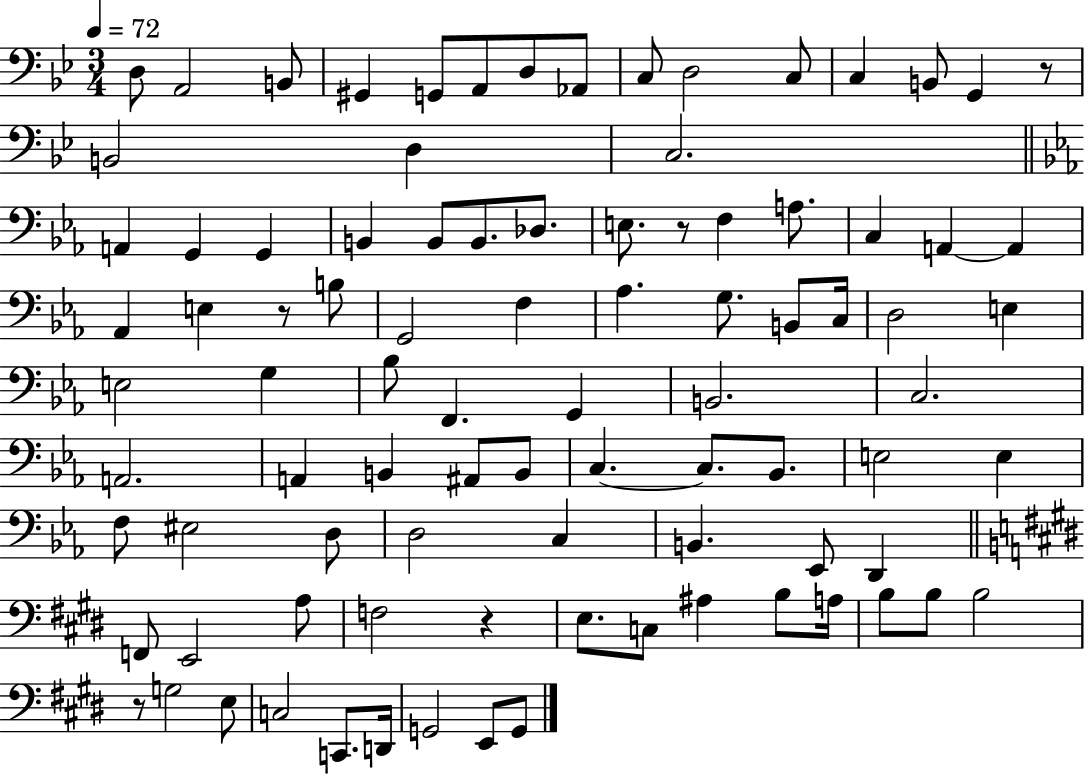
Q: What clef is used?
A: bass